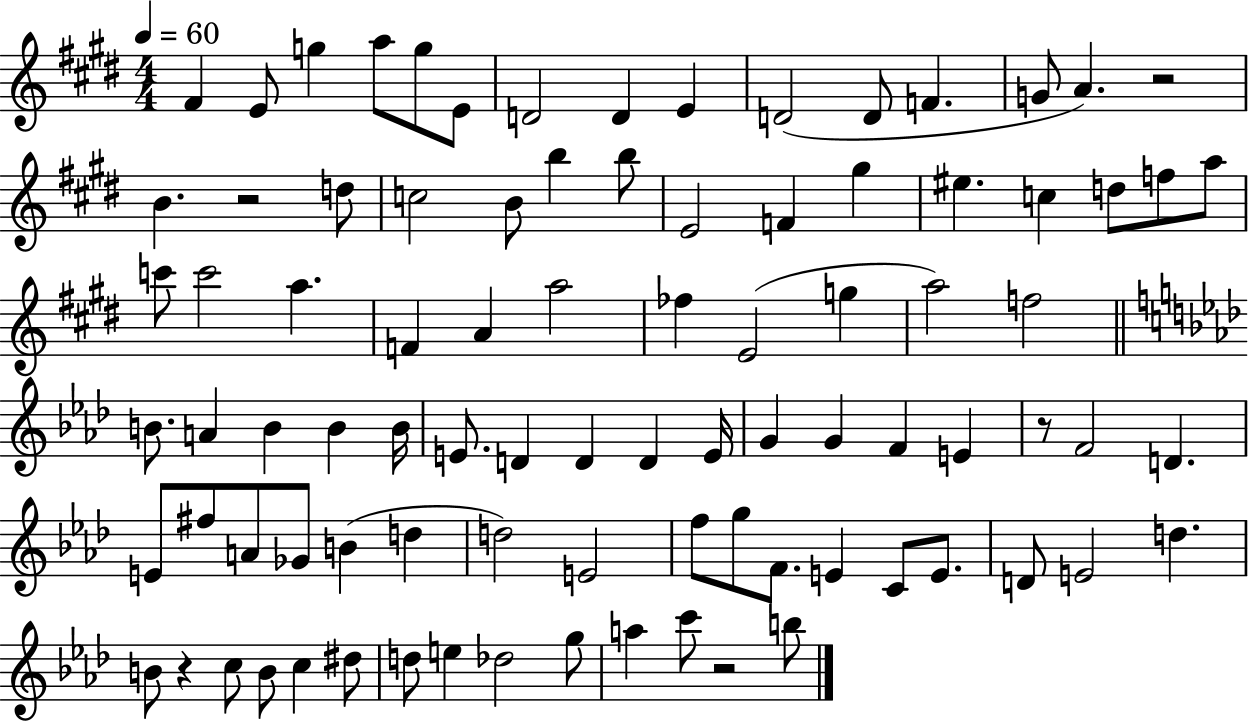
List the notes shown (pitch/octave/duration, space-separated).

F#4/q E4/e G5/q A5/e G5/e E4/e D4/h D4/q E4/q D4/h D4/e F4/q. G4/e A4/q. R/h B4/q. R/h D5/e C5/h B4/e B5/q B5/e E4/h F4/q G#5/q E#5/q. C5/q D5/e F5/e A5/e C6/e C6/h A5/q. F4/q A4/q A5/h Fb5/q E4/h G5/q A5/h F5/h B4/e. A4/q B4/q B4/q B4/s E4/e. D4/q D4/q D4/q E4/s G4/q G4/q F4/q E4/q R/e F4/h D4/q. E4/e F#5/e A4/e Gb4/e B4/q D5/q D5/h E4/h F5/e G5/e F4/e. E4/q C4/e E4/e. D4/e E4/h D5/q. B4/e R/q C5/e B4/e C5/q D#5/e D5/e E5/q Db5/h G5/e A5/q C6/e R/h B5/e